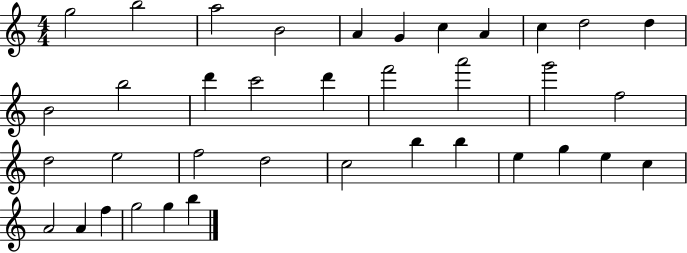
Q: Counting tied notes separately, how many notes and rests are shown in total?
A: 37